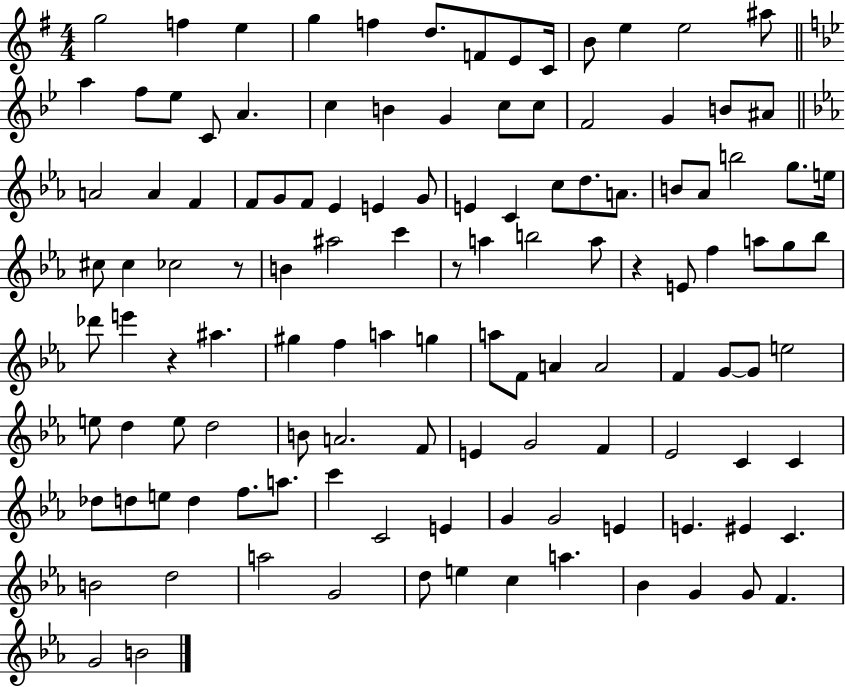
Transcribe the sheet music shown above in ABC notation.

X:1
T:
M:4/4
L:1/8
K:G
g4 =f2 e2 | g2 =f2 d3/2 =F E C/2 | B e2 e4 ^a ||
K:Bb
a2 f e C A3 | c2 =B2 G2 c c | F4 G2 =B ^A ||
K:Eb
=A4 =A2 F2 | F G F E2 =E2 G | =E2 C2 c d3/2 =A3/2 | =B A =b4 g3/2 =e/2 |
^c ^c2 _c4 z | =B2 ^a4 c'2 | z =a2 =b4 =a | z2 =E f2 =a g b |
_d' =e'2 z2 ^a3 | ^g2 f2 =a2 =g2 | =a F =A2 =A4 | F2 G- G =e4 |
=e d2 =e d4 | =B =A6 F | =E2 G4 F2 | E4 C2 C2 |
_d =d =e =d2 f3/2 =a3/2 | c'2 C4 =E2 | G2 G4 =E2 | =E3 ^E2 C3 |
=B4 d4 | =a4 G4 | d =e2 c2 =a3 | B2 G2 G F3 |
G4 =B4 |]